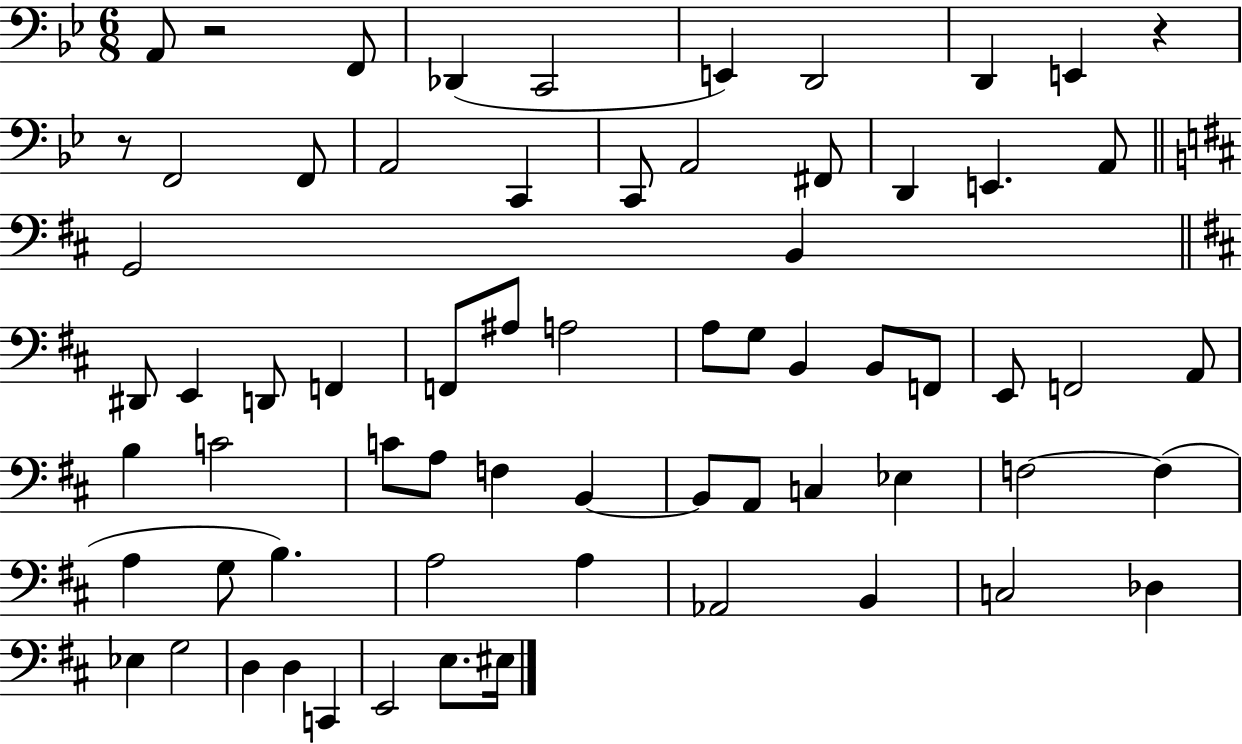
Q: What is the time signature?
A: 6/8